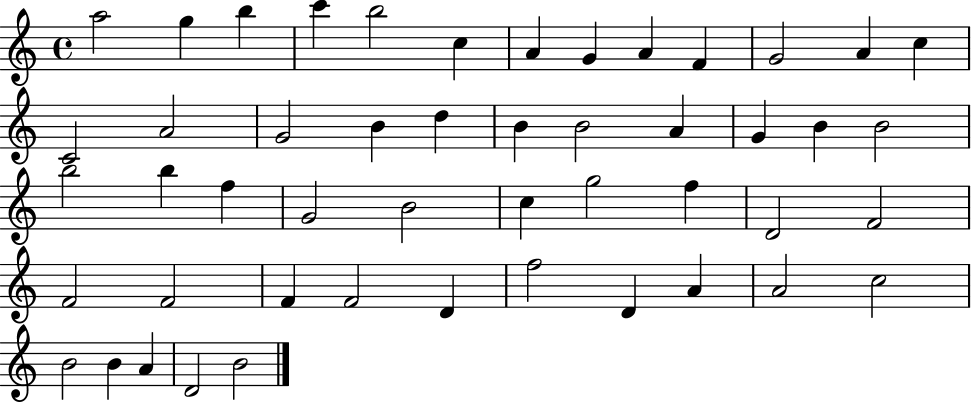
A5/h G5/q B5/q C6/q B5/h C5/q A4/q G4/q A4/q F4/q G4/h A4/q C5/q C4/h A4/h G4/h B4/q D5/q B4/q B4/h A4/q G4/q B4/q B4/h B5/h B5/q F5/q G4/h B4/h C5/q G5/h F5/q D4/h F4/h F4/h F4/h F4/q F4/h D4/q F5/h D4/q A4/q A4/h C5/h B4/h B4/q A4/q D4/h B4/h